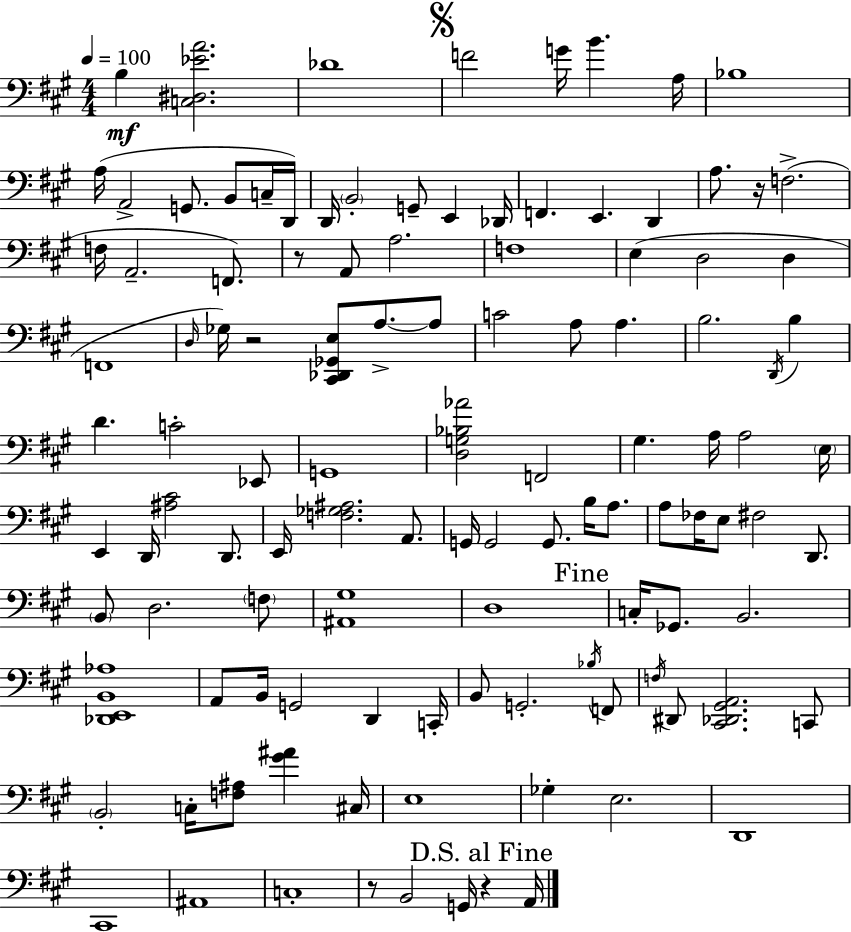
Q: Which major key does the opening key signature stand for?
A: A major